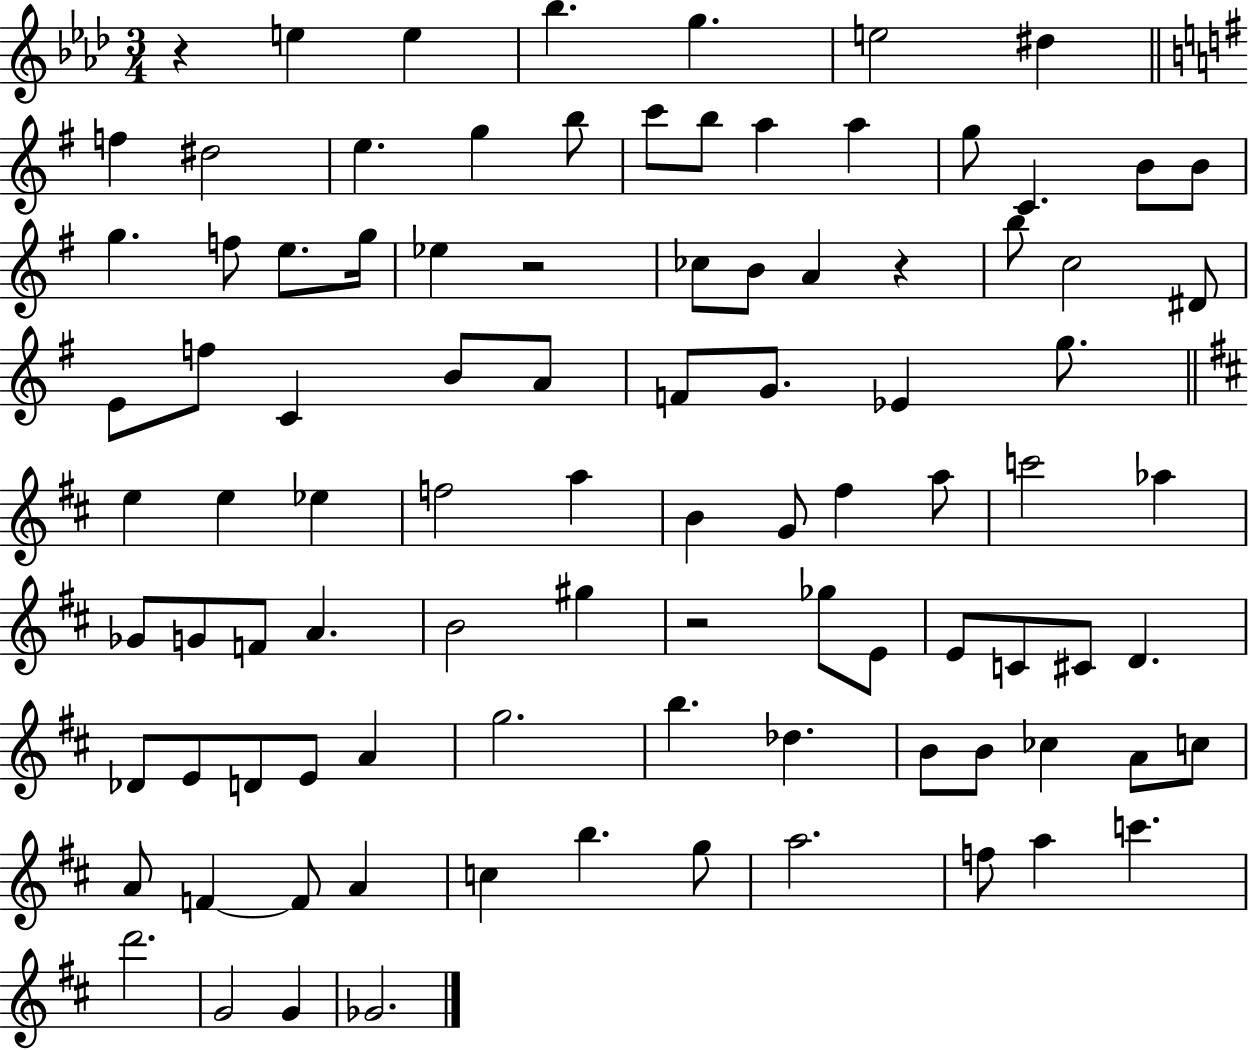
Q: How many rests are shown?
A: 4